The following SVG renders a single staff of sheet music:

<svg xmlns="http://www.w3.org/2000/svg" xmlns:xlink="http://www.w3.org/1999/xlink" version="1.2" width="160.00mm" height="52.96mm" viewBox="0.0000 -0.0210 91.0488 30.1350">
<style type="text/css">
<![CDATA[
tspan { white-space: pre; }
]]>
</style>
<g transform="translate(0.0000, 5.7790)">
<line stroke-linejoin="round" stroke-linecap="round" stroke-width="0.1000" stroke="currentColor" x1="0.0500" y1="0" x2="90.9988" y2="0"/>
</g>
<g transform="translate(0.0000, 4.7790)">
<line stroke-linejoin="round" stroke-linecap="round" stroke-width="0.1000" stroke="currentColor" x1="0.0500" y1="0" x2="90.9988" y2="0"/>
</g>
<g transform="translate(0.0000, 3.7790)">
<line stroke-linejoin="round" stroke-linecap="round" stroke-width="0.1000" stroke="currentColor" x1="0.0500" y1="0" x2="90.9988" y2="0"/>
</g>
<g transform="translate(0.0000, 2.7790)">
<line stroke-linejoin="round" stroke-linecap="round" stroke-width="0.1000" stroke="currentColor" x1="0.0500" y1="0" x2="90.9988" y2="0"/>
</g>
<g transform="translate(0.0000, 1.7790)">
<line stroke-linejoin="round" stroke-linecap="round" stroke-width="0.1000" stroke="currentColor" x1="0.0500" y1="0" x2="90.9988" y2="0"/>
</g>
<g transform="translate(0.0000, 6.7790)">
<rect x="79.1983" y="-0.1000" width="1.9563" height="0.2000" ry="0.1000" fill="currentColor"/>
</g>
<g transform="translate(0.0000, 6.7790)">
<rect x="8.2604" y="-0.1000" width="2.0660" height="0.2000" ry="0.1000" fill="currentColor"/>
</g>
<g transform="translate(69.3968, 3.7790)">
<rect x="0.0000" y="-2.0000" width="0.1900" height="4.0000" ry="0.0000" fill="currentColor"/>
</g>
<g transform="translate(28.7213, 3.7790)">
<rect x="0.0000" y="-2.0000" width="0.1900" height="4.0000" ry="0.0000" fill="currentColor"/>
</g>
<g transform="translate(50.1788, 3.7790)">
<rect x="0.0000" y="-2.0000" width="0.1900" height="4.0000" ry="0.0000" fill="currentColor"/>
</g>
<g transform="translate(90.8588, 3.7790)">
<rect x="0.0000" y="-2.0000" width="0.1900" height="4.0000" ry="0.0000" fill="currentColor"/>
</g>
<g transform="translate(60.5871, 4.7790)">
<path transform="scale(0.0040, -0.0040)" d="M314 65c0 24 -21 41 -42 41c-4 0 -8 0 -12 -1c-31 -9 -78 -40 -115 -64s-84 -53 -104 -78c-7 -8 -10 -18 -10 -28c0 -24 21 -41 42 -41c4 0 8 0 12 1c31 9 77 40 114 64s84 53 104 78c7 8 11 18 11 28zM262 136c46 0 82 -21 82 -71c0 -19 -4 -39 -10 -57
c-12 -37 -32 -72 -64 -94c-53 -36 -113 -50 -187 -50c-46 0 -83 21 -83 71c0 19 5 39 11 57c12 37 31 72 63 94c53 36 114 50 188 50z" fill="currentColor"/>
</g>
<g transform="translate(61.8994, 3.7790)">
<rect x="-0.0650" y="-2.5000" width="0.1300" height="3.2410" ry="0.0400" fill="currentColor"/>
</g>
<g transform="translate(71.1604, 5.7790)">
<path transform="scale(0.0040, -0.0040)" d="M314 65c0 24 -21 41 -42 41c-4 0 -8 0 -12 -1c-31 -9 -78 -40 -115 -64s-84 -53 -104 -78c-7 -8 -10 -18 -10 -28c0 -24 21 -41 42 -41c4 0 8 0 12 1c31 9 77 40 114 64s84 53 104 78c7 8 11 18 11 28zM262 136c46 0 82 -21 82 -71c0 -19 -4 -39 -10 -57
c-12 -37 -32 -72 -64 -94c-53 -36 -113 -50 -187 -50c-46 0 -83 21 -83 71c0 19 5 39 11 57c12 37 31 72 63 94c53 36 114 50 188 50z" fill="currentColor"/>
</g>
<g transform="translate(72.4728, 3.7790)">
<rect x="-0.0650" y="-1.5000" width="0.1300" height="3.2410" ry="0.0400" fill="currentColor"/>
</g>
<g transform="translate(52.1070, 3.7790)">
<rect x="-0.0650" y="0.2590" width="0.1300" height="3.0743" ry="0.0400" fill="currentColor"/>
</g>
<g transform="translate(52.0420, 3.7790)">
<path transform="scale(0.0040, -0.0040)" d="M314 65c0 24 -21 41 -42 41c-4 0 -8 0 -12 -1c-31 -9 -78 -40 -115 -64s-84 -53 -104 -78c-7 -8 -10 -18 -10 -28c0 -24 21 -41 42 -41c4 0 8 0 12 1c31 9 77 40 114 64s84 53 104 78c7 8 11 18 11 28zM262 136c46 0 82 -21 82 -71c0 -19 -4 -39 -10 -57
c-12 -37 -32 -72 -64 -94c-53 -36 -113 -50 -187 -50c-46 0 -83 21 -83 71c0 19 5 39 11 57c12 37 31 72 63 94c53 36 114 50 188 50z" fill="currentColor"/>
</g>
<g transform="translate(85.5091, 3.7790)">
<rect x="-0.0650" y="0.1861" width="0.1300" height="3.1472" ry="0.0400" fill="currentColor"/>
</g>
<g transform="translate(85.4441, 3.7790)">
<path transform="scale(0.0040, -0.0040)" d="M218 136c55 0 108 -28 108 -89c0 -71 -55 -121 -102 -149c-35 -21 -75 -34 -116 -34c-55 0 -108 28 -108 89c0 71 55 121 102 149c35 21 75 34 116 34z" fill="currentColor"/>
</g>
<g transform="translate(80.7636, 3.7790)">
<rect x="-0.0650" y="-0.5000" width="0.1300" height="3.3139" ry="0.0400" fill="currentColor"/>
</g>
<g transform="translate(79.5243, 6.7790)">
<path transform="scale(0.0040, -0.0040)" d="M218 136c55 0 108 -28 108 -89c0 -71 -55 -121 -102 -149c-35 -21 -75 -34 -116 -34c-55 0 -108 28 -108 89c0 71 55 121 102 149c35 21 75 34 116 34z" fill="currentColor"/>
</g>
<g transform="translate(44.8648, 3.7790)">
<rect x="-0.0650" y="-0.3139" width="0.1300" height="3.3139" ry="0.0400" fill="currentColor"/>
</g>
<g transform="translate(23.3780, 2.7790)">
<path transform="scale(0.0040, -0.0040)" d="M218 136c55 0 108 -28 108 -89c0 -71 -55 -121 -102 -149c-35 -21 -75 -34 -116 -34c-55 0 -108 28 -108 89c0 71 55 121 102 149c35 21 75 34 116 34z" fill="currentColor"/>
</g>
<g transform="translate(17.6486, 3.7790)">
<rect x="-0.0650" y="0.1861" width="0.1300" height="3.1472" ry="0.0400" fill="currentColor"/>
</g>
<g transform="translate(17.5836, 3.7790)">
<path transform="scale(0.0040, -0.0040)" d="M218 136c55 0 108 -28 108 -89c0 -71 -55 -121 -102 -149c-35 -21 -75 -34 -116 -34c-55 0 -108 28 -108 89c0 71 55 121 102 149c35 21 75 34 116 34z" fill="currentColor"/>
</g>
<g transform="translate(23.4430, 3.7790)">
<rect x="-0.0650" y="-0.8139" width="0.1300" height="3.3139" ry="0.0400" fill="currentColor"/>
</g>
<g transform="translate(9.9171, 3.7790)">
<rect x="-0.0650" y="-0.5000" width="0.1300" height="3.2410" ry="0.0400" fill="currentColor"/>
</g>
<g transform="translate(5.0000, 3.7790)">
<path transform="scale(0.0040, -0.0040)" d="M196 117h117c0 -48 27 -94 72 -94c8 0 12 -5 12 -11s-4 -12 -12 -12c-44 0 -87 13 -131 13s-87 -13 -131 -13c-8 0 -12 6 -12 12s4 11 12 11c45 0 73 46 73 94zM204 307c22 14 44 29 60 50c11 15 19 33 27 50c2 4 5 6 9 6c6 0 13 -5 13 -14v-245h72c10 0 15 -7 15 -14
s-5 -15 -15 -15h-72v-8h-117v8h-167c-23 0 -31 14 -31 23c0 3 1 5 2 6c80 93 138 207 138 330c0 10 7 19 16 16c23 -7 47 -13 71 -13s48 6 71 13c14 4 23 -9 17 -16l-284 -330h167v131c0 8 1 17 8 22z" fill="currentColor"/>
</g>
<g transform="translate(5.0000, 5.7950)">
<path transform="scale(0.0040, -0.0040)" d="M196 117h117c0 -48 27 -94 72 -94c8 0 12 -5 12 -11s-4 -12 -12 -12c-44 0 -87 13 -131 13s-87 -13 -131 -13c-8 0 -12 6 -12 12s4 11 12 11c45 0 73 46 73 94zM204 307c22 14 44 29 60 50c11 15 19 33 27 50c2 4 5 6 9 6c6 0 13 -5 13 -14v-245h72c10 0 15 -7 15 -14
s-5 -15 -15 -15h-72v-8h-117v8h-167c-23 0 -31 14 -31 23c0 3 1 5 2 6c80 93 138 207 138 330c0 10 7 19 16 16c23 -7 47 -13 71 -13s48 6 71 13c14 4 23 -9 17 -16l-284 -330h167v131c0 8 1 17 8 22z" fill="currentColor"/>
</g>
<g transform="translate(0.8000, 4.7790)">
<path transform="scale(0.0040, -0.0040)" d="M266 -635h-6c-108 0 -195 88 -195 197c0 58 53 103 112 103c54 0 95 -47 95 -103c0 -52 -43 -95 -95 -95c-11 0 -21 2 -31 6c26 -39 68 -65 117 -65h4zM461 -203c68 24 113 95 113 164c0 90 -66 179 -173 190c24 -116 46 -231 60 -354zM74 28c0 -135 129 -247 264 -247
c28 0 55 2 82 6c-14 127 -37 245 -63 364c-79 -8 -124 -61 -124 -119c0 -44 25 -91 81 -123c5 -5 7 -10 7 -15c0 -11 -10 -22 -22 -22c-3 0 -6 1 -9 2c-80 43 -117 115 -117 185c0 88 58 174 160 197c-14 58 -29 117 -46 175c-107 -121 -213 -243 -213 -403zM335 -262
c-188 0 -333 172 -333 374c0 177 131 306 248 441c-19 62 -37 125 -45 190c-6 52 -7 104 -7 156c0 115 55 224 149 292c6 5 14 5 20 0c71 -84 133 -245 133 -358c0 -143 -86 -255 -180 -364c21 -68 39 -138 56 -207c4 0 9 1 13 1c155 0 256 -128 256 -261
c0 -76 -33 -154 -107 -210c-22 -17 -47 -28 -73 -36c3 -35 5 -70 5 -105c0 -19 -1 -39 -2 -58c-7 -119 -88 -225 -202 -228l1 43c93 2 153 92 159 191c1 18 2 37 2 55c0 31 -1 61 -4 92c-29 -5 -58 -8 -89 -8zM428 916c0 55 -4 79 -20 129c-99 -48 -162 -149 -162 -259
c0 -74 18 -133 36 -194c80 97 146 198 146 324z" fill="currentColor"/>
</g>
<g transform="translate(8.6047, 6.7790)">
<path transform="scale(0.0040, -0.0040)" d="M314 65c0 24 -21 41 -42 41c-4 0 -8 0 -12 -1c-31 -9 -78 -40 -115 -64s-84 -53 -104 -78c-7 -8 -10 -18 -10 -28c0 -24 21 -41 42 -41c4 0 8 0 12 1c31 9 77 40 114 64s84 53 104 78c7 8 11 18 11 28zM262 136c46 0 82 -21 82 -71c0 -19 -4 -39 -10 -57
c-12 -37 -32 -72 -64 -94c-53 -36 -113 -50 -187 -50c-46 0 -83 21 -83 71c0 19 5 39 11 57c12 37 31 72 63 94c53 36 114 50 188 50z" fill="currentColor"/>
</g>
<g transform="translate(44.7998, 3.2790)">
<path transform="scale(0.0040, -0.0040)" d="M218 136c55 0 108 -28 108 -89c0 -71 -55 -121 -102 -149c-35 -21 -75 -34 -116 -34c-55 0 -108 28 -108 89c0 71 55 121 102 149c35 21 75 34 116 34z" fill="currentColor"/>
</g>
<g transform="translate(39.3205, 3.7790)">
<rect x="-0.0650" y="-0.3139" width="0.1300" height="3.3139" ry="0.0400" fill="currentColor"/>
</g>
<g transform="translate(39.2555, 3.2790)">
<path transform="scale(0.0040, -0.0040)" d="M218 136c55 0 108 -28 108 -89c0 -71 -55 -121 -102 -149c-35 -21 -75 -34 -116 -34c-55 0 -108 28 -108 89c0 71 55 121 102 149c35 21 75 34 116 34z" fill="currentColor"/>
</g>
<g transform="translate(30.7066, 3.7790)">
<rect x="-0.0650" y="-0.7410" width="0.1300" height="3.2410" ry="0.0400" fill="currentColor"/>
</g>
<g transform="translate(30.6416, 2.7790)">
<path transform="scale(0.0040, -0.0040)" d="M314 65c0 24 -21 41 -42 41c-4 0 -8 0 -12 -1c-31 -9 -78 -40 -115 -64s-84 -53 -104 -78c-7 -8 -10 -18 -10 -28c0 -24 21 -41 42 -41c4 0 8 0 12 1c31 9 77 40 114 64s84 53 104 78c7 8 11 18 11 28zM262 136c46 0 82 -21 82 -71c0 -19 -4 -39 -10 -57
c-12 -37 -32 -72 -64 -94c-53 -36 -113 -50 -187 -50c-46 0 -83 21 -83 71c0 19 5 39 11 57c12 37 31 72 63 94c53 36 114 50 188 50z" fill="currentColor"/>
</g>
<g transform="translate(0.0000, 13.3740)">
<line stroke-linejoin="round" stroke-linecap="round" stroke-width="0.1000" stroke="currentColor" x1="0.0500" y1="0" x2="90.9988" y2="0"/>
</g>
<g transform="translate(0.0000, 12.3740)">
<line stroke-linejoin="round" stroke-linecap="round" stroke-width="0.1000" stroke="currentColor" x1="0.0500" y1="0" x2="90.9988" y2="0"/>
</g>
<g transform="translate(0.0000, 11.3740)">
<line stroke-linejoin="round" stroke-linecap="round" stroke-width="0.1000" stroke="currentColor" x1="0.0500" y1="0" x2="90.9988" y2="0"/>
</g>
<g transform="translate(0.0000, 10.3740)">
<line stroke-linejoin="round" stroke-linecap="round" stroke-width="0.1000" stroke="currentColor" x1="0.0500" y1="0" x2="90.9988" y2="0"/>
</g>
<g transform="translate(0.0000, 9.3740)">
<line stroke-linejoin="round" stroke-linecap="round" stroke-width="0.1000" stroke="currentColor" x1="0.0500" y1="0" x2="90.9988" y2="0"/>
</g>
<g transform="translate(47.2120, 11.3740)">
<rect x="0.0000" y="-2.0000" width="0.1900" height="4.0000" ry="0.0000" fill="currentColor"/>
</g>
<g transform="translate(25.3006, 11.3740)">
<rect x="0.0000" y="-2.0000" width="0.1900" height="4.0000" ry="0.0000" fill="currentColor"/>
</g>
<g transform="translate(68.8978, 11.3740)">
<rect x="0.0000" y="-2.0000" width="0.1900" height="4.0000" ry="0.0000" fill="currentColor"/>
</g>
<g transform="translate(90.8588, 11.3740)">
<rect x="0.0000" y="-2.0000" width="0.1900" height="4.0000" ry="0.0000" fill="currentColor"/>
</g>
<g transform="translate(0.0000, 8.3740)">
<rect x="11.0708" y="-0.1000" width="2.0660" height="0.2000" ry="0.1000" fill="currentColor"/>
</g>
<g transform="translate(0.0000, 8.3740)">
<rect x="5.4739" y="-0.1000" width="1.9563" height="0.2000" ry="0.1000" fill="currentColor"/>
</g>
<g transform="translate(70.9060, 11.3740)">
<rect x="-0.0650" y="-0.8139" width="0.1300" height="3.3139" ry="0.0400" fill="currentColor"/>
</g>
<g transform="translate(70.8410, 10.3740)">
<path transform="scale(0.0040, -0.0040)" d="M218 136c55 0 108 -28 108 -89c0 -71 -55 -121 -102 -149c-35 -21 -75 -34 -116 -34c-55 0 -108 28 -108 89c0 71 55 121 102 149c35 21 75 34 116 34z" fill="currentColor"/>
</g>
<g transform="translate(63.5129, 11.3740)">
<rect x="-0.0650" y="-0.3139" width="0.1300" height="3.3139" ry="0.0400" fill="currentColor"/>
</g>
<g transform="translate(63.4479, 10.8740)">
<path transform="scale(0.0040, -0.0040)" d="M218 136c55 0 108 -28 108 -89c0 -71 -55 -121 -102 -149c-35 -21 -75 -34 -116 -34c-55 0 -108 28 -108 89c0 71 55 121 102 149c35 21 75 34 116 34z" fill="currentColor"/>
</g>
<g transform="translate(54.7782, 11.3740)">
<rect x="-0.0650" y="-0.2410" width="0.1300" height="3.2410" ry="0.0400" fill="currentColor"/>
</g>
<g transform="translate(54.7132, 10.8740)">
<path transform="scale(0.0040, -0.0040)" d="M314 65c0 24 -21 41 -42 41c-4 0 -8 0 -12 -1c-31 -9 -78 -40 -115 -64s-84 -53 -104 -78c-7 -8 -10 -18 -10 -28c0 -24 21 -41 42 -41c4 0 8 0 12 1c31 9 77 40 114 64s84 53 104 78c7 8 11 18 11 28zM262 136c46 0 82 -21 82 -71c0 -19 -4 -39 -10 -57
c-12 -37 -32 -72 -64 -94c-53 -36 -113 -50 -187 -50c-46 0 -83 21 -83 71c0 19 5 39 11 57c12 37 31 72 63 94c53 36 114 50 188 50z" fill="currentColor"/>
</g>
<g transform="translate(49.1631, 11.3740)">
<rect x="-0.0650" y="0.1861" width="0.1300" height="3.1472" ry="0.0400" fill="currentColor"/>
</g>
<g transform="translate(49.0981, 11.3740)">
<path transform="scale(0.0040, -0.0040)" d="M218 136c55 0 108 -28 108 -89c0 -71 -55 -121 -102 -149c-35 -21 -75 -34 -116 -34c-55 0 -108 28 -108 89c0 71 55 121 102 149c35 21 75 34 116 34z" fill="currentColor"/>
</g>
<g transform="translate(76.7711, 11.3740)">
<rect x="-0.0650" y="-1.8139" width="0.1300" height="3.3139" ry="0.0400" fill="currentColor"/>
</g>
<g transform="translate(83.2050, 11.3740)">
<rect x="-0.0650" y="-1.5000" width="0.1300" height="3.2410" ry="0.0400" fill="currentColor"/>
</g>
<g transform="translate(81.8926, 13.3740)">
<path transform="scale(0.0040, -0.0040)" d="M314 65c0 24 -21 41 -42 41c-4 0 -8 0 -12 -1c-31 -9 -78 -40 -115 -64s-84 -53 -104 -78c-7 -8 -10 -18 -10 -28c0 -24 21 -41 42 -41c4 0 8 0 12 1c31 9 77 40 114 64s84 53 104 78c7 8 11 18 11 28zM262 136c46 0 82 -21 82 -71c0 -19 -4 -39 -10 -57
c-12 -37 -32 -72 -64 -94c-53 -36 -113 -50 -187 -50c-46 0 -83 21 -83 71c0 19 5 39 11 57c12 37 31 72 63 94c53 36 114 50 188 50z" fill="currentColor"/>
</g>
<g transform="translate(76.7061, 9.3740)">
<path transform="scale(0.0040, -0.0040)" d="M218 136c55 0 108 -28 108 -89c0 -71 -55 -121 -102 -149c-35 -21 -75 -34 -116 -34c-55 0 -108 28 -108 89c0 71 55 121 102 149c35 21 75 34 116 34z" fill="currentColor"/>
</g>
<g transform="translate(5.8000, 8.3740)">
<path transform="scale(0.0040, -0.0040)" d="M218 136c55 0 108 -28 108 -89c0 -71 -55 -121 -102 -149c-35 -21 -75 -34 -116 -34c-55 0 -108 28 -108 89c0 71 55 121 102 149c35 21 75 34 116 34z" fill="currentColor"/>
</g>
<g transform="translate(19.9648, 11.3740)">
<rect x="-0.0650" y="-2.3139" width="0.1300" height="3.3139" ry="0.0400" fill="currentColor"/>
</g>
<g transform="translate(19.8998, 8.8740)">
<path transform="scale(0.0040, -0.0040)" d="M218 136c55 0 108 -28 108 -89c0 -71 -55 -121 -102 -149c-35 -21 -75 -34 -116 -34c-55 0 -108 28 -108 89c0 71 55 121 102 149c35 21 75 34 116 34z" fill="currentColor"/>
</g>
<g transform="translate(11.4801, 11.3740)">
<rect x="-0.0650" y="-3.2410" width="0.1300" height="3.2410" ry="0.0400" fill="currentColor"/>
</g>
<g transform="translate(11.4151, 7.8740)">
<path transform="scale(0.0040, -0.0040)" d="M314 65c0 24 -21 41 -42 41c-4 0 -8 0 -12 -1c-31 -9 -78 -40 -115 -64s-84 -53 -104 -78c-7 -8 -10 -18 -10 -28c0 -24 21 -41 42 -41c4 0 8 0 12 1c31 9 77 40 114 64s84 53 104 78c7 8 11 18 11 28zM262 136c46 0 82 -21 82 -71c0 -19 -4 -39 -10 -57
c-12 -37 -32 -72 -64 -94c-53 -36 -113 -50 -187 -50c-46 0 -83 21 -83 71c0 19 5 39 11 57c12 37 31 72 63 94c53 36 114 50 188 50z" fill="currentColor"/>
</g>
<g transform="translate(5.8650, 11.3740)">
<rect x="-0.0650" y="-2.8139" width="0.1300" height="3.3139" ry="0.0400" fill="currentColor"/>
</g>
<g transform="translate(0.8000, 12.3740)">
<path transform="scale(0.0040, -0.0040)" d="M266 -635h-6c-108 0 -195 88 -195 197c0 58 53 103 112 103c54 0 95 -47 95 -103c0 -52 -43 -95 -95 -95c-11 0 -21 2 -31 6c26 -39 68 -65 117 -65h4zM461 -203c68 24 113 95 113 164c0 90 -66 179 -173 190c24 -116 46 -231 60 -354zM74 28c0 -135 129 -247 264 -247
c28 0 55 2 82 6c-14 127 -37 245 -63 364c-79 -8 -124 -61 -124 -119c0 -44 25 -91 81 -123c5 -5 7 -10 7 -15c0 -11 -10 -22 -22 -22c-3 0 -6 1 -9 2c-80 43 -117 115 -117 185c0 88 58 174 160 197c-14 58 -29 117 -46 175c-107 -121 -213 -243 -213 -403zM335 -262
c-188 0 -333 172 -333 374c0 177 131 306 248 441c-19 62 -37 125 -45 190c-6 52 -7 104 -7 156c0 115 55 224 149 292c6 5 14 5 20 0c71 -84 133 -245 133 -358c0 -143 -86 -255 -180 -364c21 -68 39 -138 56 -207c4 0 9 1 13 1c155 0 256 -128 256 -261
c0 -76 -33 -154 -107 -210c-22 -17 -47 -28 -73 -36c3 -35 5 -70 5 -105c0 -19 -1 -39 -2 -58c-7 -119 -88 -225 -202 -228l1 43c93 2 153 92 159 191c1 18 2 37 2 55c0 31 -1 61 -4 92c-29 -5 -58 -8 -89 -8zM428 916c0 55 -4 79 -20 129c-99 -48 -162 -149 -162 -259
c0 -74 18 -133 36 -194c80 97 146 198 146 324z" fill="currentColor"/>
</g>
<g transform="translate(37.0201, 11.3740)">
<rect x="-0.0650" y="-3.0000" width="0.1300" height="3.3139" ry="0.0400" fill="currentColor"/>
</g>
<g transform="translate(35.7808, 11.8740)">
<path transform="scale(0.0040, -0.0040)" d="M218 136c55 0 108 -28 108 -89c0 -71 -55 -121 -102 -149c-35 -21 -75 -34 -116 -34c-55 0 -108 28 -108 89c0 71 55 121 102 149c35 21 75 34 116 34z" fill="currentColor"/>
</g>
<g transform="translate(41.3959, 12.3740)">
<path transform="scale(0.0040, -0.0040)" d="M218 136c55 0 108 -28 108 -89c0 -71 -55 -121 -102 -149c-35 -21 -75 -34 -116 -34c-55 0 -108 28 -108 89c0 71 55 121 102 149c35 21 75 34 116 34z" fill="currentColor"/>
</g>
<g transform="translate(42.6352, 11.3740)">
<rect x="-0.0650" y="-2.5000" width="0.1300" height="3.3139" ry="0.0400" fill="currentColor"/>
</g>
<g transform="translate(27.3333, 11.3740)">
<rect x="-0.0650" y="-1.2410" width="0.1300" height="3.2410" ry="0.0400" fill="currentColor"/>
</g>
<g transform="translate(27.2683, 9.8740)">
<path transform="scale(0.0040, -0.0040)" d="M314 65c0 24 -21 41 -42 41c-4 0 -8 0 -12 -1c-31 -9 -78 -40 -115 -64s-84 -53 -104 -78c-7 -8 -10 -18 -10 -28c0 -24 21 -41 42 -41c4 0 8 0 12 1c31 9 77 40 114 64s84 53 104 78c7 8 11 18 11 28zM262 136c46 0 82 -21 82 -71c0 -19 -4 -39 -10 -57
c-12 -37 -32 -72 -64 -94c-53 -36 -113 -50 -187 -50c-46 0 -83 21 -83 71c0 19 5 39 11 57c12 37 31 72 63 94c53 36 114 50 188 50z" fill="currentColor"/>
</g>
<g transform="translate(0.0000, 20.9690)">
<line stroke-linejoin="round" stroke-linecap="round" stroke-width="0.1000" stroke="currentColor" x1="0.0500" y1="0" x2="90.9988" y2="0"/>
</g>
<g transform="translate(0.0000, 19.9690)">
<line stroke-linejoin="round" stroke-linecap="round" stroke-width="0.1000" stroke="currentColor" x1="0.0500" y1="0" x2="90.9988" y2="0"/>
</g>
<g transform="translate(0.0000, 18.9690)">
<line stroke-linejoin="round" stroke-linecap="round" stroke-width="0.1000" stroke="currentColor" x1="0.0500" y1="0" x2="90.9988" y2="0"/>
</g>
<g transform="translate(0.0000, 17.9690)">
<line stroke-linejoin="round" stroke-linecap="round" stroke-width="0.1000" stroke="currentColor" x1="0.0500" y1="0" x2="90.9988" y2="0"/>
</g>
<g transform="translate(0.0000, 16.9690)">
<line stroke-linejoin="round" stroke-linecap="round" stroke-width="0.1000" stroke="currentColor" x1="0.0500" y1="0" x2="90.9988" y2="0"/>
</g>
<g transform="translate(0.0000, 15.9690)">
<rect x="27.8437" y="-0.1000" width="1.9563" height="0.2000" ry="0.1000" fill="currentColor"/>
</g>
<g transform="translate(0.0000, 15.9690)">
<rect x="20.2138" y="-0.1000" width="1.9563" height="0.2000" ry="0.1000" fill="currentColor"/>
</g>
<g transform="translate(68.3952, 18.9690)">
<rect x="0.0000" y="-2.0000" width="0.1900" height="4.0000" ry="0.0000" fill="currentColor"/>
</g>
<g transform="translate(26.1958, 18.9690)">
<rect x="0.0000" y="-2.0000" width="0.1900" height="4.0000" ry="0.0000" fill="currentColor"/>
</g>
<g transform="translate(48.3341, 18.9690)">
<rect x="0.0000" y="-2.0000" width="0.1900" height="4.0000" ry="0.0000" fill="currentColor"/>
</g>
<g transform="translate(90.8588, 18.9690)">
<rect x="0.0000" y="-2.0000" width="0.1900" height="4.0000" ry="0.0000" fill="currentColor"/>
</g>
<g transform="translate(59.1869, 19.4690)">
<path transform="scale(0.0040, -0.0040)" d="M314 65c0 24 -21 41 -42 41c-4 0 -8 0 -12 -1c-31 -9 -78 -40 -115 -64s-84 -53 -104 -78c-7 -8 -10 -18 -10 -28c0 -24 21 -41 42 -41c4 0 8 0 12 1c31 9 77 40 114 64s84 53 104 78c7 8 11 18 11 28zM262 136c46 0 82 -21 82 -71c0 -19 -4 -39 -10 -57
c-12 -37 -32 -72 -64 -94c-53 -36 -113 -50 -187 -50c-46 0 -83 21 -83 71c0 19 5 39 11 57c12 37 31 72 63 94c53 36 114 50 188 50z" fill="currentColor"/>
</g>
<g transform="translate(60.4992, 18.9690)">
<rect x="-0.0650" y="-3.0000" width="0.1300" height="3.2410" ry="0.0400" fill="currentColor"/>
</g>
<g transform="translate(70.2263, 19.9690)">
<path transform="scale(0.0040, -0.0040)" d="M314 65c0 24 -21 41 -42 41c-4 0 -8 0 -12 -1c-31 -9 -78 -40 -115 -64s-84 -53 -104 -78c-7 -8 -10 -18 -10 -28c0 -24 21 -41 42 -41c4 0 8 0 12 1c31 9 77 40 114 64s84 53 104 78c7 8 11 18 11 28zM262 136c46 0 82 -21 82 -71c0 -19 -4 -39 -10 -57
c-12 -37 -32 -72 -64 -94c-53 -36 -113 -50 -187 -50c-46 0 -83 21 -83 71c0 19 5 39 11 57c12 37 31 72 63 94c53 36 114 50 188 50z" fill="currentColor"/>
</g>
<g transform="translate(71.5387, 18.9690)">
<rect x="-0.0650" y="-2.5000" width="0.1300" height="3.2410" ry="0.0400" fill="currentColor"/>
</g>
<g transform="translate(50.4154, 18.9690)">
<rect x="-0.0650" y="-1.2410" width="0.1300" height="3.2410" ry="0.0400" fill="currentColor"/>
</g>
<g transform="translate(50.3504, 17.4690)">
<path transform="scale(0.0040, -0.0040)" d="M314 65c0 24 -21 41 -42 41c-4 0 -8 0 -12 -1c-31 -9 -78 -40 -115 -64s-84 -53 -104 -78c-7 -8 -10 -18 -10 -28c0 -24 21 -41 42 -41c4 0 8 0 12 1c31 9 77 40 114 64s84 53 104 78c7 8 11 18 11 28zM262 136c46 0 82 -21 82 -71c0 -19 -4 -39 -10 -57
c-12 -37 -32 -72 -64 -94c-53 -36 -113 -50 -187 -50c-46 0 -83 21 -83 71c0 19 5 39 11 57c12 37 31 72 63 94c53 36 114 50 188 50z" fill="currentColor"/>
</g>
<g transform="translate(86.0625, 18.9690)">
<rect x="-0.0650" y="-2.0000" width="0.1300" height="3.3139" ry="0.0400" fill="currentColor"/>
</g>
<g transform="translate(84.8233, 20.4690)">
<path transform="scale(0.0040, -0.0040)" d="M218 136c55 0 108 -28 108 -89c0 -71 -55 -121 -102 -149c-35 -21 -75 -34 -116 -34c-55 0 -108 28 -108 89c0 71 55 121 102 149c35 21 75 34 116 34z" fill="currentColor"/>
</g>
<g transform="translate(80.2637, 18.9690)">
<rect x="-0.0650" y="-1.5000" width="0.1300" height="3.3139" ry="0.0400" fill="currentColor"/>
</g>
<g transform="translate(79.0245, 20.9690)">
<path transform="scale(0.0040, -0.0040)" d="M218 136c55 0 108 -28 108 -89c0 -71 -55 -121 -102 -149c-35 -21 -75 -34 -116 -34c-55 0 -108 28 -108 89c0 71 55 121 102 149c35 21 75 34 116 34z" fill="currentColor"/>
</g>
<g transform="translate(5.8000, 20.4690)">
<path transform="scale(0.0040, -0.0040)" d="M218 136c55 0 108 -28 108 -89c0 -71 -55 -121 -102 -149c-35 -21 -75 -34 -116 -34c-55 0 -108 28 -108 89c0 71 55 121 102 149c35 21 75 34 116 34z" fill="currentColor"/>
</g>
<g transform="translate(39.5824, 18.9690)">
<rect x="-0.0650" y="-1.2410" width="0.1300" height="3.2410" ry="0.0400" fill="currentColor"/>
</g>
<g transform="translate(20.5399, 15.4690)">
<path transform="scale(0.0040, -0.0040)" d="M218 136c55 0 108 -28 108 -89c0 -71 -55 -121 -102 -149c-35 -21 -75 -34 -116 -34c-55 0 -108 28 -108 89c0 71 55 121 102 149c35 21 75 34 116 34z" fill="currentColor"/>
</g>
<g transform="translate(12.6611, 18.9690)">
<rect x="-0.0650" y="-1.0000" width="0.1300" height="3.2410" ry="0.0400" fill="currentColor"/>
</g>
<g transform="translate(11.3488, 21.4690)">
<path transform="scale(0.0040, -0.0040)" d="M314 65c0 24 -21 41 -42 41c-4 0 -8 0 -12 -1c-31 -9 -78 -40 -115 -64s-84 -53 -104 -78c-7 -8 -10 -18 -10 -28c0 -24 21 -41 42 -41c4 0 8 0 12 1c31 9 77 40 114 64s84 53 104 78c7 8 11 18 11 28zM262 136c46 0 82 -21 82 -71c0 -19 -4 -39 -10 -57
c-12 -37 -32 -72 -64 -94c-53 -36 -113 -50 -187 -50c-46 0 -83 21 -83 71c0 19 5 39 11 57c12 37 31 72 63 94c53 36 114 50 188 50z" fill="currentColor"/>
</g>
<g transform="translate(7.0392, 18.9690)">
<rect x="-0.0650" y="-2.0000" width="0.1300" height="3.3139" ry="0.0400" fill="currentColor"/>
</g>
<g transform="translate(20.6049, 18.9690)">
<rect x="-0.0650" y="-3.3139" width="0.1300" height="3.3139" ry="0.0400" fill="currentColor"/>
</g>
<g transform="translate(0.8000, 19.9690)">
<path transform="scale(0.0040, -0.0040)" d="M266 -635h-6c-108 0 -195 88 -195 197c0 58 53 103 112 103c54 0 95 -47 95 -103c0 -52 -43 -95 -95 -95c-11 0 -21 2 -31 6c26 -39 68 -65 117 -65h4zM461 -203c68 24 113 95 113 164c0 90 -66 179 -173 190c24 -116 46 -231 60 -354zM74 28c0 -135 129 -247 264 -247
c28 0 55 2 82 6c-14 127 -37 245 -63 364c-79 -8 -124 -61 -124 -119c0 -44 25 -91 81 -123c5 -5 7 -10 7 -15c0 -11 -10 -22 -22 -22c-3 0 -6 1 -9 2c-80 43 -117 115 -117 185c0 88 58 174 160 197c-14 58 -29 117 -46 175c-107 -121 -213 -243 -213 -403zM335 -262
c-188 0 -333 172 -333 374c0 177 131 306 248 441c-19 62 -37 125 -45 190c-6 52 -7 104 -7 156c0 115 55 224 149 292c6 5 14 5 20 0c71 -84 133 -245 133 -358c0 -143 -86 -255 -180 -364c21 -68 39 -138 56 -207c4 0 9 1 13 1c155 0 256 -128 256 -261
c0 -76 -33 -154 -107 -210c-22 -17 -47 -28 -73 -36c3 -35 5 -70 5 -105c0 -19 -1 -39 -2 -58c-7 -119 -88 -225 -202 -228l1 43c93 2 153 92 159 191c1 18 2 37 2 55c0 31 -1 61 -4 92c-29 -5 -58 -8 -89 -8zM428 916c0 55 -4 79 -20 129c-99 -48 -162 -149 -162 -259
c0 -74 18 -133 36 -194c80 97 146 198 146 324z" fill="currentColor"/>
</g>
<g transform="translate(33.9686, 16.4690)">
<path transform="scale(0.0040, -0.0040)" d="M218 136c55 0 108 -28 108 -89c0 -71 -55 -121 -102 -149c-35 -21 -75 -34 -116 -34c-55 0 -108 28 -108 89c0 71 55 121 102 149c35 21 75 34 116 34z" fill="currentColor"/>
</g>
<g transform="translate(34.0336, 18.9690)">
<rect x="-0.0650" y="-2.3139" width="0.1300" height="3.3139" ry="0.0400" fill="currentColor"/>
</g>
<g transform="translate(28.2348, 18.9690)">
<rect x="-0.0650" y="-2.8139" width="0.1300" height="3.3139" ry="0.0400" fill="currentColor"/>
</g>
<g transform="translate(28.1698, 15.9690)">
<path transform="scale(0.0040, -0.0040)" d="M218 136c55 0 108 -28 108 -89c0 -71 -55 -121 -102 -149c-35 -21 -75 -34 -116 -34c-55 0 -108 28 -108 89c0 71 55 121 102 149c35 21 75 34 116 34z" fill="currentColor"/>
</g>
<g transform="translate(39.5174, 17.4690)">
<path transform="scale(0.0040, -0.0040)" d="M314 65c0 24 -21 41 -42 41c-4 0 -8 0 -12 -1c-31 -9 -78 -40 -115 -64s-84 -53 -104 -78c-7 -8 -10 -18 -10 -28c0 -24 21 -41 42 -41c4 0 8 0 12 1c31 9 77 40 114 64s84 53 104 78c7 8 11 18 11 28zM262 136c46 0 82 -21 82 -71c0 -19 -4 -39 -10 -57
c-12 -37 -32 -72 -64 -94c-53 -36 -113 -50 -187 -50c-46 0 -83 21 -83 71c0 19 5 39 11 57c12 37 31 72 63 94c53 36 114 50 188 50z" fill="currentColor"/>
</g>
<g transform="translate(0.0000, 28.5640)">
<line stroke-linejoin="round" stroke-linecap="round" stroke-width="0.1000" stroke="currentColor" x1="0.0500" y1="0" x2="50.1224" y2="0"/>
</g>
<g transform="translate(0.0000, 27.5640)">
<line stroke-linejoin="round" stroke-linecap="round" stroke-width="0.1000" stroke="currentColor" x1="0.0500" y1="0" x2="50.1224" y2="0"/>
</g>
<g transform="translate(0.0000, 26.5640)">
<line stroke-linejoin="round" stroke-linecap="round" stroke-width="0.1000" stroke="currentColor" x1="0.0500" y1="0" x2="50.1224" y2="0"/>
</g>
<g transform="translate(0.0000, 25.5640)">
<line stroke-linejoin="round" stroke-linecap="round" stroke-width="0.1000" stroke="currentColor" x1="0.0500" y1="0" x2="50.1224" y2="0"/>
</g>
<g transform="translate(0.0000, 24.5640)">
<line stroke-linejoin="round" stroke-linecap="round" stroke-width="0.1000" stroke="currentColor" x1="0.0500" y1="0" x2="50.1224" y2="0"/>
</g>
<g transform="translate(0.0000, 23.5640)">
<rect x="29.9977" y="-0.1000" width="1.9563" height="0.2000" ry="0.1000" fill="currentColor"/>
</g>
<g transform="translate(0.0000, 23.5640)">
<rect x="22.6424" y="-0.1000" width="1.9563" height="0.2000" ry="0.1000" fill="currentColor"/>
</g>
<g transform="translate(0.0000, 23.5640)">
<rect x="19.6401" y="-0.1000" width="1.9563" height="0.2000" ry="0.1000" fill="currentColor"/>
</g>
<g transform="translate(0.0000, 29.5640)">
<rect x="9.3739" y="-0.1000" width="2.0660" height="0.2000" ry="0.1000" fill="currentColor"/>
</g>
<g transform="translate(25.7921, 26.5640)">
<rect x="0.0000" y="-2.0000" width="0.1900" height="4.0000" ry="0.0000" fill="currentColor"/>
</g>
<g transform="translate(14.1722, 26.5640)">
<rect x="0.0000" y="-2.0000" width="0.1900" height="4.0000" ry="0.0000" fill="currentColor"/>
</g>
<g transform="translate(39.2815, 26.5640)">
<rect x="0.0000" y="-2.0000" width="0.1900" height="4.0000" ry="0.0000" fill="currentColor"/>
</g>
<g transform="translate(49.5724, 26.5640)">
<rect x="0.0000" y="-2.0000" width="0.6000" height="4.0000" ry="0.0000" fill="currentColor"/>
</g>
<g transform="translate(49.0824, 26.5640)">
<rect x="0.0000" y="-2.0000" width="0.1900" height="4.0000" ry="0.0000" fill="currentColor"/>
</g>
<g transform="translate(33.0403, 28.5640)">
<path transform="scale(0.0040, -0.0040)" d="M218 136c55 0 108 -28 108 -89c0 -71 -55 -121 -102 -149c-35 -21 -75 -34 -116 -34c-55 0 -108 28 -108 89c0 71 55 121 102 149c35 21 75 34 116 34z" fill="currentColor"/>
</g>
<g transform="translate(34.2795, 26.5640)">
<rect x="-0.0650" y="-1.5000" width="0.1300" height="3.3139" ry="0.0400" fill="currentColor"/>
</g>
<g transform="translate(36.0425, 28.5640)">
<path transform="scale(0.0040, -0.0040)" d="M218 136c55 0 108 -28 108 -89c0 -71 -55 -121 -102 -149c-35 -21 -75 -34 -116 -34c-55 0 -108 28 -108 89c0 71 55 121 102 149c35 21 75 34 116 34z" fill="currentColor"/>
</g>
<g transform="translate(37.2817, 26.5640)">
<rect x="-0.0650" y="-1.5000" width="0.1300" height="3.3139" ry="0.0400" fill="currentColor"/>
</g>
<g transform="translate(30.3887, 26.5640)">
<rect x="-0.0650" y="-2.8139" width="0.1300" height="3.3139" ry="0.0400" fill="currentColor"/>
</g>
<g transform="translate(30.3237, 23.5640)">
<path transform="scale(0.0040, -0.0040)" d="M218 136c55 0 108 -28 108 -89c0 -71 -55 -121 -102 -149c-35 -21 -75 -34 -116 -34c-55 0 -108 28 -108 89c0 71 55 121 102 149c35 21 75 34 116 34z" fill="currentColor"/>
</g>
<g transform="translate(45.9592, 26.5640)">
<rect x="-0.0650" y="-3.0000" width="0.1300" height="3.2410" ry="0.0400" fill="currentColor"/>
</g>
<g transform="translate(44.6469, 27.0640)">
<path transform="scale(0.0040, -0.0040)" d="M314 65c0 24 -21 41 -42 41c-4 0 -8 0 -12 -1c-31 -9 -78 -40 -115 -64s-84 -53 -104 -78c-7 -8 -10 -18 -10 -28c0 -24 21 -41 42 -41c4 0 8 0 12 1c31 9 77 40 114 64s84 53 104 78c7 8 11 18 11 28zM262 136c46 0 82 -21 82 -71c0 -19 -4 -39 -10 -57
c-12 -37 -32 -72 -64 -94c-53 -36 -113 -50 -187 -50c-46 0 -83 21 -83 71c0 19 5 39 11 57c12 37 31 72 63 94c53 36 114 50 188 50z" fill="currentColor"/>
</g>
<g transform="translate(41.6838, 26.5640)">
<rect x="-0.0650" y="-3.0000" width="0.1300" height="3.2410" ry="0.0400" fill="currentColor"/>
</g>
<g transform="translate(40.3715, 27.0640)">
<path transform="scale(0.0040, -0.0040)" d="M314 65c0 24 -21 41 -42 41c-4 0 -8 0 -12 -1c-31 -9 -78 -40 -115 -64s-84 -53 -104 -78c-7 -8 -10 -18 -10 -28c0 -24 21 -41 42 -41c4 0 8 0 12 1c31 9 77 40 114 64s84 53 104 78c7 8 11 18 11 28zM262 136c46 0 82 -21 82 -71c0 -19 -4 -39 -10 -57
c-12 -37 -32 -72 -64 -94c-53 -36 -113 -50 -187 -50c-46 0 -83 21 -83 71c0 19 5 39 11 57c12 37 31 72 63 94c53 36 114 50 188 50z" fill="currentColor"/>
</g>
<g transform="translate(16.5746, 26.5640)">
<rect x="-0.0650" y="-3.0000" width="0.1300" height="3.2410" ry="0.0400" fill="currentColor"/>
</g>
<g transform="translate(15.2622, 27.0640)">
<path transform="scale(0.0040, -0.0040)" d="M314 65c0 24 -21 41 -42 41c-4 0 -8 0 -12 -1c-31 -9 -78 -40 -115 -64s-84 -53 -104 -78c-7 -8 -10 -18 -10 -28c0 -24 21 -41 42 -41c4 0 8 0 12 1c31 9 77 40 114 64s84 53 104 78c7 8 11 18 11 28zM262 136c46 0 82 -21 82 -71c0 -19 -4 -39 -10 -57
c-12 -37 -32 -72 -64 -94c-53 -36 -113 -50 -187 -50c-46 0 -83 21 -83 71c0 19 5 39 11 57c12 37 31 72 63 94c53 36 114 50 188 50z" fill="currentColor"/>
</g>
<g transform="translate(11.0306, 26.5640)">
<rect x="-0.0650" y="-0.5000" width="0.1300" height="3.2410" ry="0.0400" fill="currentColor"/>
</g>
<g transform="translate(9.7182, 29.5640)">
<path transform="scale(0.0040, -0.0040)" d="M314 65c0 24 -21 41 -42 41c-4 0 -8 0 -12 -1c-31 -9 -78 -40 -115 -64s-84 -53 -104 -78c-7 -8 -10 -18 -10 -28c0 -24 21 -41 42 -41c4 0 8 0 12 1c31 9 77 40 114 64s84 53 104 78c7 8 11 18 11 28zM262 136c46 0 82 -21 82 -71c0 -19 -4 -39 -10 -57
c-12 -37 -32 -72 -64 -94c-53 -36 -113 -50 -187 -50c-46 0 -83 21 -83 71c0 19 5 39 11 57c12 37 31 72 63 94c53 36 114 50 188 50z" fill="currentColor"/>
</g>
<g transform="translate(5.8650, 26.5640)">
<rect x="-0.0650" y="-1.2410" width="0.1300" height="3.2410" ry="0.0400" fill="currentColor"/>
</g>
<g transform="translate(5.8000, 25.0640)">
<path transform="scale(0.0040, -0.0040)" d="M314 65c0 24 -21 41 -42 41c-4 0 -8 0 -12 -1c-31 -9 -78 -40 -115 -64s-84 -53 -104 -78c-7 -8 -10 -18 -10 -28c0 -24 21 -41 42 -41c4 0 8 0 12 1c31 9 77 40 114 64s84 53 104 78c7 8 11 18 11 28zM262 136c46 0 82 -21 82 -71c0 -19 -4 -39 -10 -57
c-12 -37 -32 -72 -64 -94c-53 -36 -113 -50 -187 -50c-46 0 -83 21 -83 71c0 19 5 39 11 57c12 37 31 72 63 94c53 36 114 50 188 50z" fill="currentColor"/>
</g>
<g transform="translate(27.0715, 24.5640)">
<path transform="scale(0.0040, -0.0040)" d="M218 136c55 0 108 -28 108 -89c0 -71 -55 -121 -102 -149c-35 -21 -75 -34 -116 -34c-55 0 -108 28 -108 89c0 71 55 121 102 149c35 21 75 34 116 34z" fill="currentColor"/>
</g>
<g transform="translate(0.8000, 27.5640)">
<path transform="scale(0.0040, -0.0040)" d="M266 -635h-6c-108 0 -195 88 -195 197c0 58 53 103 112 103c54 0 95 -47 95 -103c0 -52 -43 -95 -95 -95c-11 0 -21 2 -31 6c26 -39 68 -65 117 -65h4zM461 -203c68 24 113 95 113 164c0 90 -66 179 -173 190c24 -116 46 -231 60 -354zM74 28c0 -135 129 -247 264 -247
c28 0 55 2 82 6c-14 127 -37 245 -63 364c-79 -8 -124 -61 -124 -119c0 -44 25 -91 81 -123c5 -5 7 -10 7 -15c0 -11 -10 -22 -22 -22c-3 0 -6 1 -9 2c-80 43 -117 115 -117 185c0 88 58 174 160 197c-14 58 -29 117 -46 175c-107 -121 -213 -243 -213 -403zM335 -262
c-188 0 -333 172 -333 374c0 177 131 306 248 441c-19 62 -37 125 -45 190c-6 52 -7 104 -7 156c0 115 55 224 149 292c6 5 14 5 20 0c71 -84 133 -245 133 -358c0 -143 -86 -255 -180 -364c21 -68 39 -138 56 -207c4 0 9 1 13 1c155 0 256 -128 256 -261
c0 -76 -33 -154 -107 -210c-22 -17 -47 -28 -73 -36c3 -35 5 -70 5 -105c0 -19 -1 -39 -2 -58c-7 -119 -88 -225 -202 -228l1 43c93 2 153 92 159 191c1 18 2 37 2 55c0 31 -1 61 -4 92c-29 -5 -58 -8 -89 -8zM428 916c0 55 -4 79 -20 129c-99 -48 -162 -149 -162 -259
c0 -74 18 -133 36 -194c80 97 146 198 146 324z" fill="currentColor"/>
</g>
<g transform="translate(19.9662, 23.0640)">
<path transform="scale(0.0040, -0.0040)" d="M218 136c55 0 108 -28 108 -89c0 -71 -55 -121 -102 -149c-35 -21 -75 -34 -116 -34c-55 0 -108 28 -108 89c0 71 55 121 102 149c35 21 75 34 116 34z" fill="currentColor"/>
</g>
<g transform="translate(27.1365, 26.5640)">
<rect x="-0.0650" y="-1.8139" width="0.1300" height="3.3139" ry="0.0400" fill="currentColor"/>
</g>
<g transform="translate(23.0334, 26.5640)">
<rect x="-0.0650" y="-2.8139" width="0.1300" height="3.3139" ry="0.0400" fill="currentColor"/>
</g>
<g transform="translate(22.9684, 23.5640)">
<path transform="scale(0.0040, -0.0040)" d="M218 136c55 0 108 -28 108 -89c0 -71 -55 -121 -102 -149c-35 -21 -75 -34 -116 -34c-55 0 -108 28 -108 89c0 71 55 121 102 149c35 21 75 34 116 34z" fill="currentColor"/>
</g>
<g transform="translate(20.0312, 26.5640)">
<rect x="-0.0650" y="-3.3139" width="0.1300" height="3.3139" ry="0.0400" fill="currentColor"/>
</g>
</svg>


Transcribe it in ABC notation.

X:1
T:
M:4/4
L:1/8
K:C
C4 B2 d2 | d4 c2 c2 | B4 G4 | E4 C2 B2 |
a2 b4 g2 | e4 A2 G2 | B2 c4 c2 | d2 f2 E4 |
F2 D4 b2 | a2 g2 e4 | e4 A4 | G4 E2 F2 |
e4 C4 | A4 b2 a2 | f2 a2 E2 E2 | A4 A4 |]